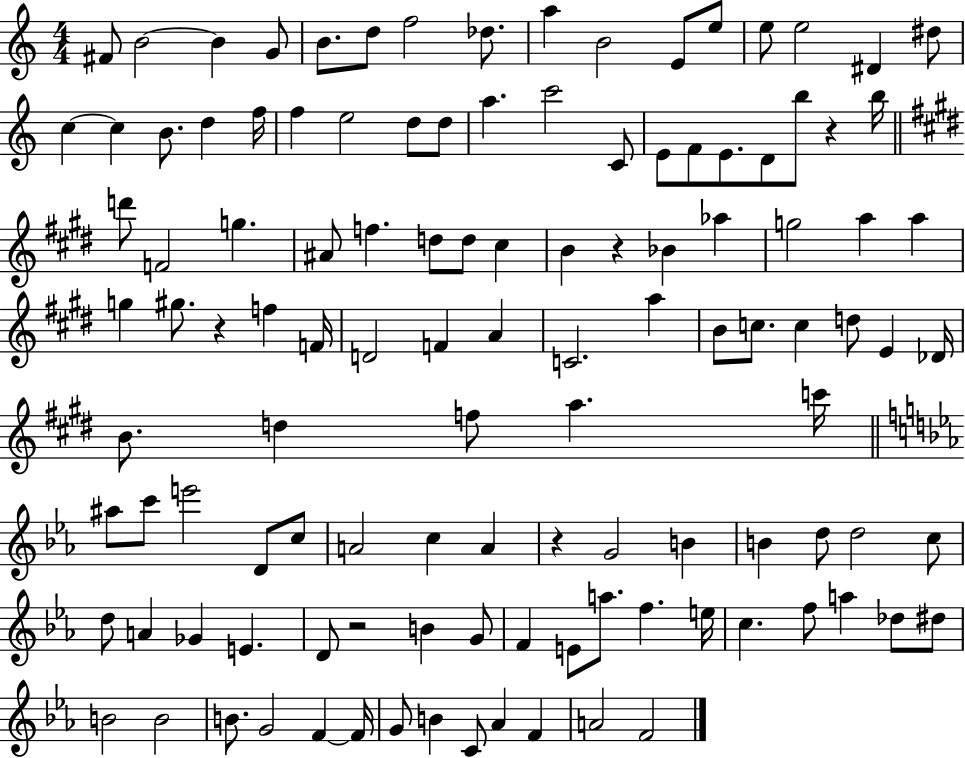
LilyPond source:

{
  \clef treble
  \numericTimeSignature
  \time 4/4
  \key c \major
  fis'8 b'2~ b'4 g'8 | b'8. d''8 f''2 des''8. | a''4 b'2 e'8 e''8 | e''8 e''2 dis'4 dis''8 | \break c''4~ c''4 b'8. d''4 f''16 | f''4 e''2 d''8 d''8 | a''4. c'''2 c'8 | e'8 f'8 e'8. d'8 b''8 r4 b''16 | \break \bar "||" \break \key e \major d'''8 f'2 g''4. | ais'8 f''4. d''8 d''8 cis''4 | b'4 r4 bes'4 aes''4 | g''2 a''4 a''4 | \break g''4 gis''8. r4 f''4 f'16 | d'2 f'4 a'4 | c'2. a''4 | b'8 c''8. c''4 d''8 e'4 des'16 | \break b'8. d''4 f''8 a''4. c'''16 | \bar "||" \break \key c \minor ais''8 c'''8 e'''2 d'8 c''8 | a'2 c''4 a'4 | r4 g'2 b'4 | b'4 d''8 d''2 c''8 | \break d''8 a'4 ges'4 e'4. | d'8 r2 b'4 g'8 | f'4 e'8 a''8. f''4. e''16 | c''4. f''8 a''4 des''8 dis''8 | \break b'2 b'2 | b'8. g'2 f'4~ f'16 | g'8 b'4 c'8 aes'4 f'4 | a'2 f'2 | \break \bar "|."
}